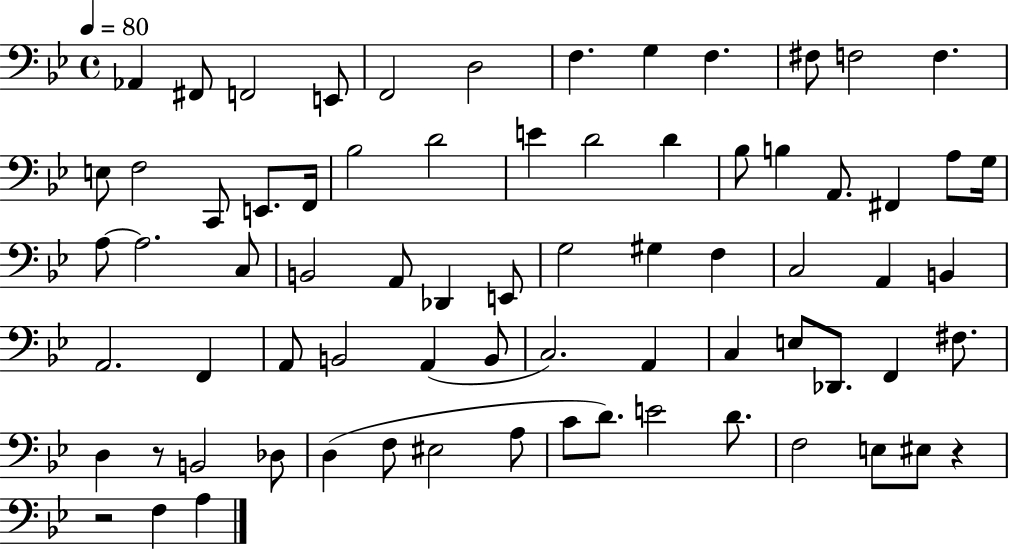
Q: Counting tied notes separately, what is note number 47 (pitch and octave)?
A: B2